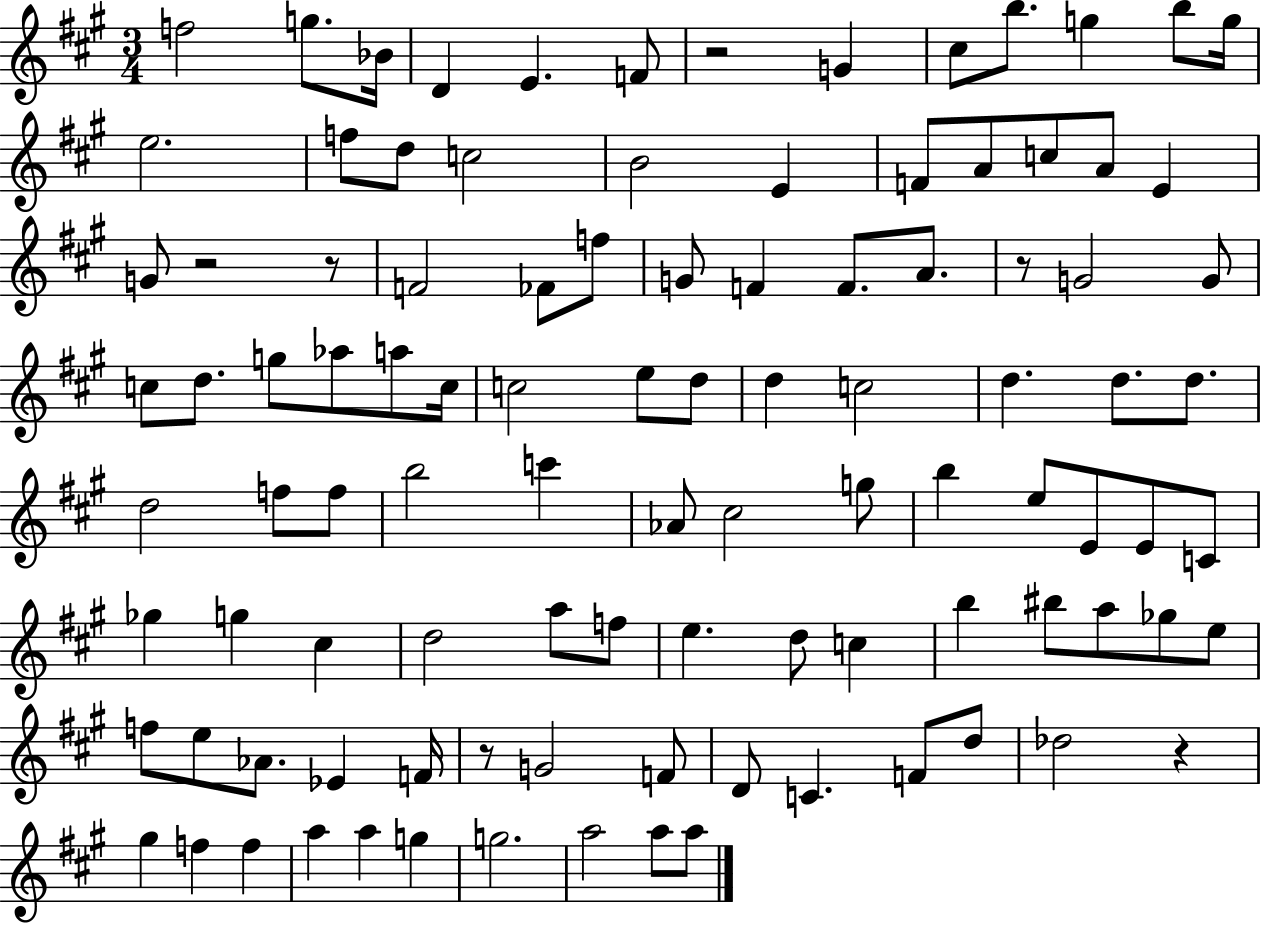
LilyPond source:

{
  \clef treble
  \numericTimeSignature
  \time 3/4
  \key a \major
  f''2 g''8. bes'16 | d'4 e'4. f'8 | r2 g'4 | cis''8 b''8. g''4 b''8 g''16 | \break e''2. | f''8 d''8 c''2 | b'2 e'4 | f'8 a'8 c''8 a'8 e'4 | \break g'8 r2 r8 | f'2 fes'8 f''8 | g'8 f'4 f'8. a'8. | r8 g'2 g'8 | \break c''8 d''8. g''8 aes''8 a''8 c''16 | c''2 e''8 d''8 | d''4 c''2 | d''4. d''8. d''8. | \break d''2 f''8 f''8 | b''2 c'''4 | aes'8 cis''2 g''8 | b''4 e''8 e'8 e'8 c'8 | \break ges''4 g''4 cis''4 | d''2 a''8 f''8 | e''4. d''8 c''4 | b''4 bis''8 a''8 ges''8 e''8 | \break f''8 e''8 aes'8. ees'4 f'16 | r8 g'2 f'8 | d'8 c'4. f'8 d''8 | des''2 r4 | \break gis''4 f''4 f''4 | a''4 a''4 g''4 | g''2. | a''2 a''8 a''8 | \break \bar "|."
}